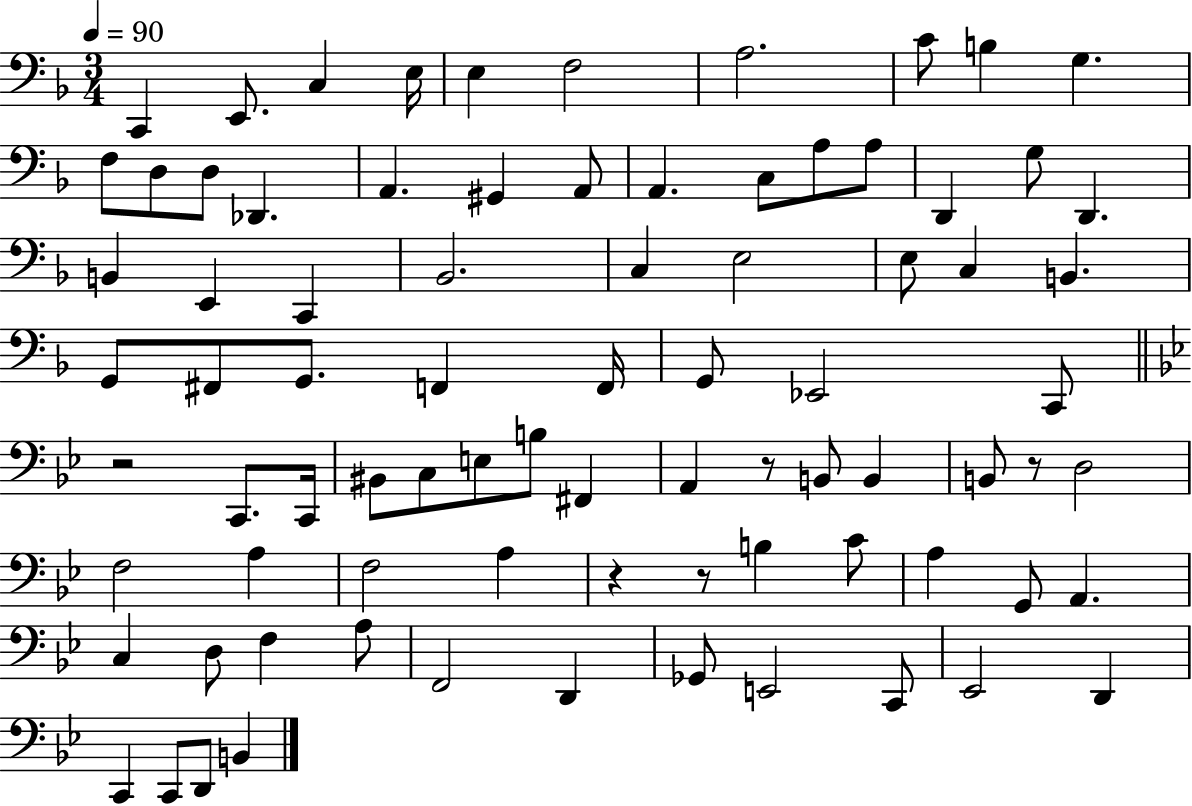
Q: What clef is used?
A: bass